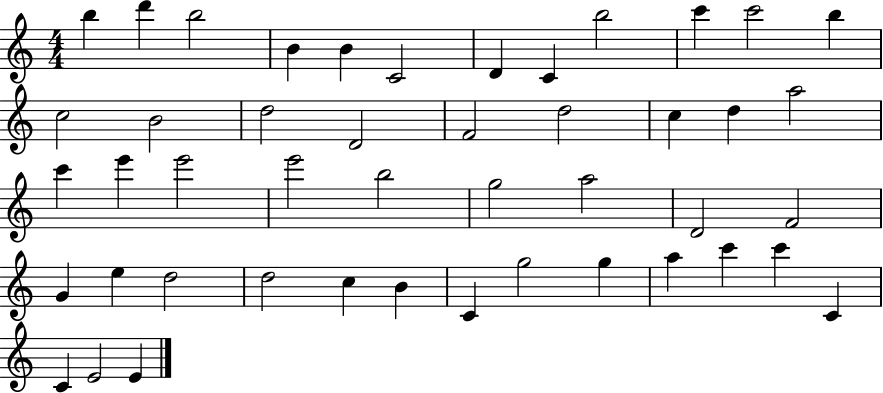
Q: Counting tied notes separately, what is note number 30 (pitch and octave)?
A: F4